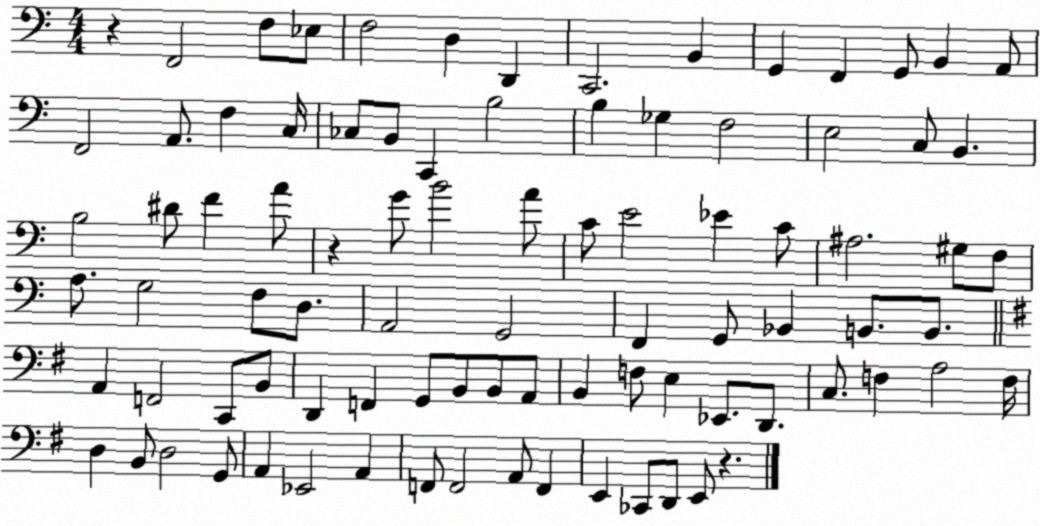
X:1
T:
M:4/4
L:1/8
K:C clef=bass
z2 F,,4 F, _E, | F,4 D,2 D,,2 | C,,6 B,,2 | G,,2 F,,2 G,, B,,2 A,, |
F,,4 A,,3/2 F,2 C,/2 | _C, B,, =C,,2 B,4 | B,2 _G,2 F,4 | E,4 C, B,,3 |
B,4 ^D F2 A | z2 G B4 A | C E4 _E2 C | ^A,6 ^G, F, |
A,3/2 G,4 F, D,3/2 | A,,4 G,,4 | F,,2 G,, _B,,2 =B,,3/2 =B,,3/2 ||
K:Em clef=bass
A,,2 =F,,4 C,, B,, | D,,2 =F,,2 G,, B,, B,, A,, | B,,2 =F, E,2 _E,,3/2 D,,3/2 | C,3/2 =F,2 A,4 =F,/2 |
D,2 B,, D,4 G,, | A,,2 _E,,4 A,,2 | =F,, =F,,4 A,, =F,,2 | E,,2 _C,, D,, E,, z3 |]